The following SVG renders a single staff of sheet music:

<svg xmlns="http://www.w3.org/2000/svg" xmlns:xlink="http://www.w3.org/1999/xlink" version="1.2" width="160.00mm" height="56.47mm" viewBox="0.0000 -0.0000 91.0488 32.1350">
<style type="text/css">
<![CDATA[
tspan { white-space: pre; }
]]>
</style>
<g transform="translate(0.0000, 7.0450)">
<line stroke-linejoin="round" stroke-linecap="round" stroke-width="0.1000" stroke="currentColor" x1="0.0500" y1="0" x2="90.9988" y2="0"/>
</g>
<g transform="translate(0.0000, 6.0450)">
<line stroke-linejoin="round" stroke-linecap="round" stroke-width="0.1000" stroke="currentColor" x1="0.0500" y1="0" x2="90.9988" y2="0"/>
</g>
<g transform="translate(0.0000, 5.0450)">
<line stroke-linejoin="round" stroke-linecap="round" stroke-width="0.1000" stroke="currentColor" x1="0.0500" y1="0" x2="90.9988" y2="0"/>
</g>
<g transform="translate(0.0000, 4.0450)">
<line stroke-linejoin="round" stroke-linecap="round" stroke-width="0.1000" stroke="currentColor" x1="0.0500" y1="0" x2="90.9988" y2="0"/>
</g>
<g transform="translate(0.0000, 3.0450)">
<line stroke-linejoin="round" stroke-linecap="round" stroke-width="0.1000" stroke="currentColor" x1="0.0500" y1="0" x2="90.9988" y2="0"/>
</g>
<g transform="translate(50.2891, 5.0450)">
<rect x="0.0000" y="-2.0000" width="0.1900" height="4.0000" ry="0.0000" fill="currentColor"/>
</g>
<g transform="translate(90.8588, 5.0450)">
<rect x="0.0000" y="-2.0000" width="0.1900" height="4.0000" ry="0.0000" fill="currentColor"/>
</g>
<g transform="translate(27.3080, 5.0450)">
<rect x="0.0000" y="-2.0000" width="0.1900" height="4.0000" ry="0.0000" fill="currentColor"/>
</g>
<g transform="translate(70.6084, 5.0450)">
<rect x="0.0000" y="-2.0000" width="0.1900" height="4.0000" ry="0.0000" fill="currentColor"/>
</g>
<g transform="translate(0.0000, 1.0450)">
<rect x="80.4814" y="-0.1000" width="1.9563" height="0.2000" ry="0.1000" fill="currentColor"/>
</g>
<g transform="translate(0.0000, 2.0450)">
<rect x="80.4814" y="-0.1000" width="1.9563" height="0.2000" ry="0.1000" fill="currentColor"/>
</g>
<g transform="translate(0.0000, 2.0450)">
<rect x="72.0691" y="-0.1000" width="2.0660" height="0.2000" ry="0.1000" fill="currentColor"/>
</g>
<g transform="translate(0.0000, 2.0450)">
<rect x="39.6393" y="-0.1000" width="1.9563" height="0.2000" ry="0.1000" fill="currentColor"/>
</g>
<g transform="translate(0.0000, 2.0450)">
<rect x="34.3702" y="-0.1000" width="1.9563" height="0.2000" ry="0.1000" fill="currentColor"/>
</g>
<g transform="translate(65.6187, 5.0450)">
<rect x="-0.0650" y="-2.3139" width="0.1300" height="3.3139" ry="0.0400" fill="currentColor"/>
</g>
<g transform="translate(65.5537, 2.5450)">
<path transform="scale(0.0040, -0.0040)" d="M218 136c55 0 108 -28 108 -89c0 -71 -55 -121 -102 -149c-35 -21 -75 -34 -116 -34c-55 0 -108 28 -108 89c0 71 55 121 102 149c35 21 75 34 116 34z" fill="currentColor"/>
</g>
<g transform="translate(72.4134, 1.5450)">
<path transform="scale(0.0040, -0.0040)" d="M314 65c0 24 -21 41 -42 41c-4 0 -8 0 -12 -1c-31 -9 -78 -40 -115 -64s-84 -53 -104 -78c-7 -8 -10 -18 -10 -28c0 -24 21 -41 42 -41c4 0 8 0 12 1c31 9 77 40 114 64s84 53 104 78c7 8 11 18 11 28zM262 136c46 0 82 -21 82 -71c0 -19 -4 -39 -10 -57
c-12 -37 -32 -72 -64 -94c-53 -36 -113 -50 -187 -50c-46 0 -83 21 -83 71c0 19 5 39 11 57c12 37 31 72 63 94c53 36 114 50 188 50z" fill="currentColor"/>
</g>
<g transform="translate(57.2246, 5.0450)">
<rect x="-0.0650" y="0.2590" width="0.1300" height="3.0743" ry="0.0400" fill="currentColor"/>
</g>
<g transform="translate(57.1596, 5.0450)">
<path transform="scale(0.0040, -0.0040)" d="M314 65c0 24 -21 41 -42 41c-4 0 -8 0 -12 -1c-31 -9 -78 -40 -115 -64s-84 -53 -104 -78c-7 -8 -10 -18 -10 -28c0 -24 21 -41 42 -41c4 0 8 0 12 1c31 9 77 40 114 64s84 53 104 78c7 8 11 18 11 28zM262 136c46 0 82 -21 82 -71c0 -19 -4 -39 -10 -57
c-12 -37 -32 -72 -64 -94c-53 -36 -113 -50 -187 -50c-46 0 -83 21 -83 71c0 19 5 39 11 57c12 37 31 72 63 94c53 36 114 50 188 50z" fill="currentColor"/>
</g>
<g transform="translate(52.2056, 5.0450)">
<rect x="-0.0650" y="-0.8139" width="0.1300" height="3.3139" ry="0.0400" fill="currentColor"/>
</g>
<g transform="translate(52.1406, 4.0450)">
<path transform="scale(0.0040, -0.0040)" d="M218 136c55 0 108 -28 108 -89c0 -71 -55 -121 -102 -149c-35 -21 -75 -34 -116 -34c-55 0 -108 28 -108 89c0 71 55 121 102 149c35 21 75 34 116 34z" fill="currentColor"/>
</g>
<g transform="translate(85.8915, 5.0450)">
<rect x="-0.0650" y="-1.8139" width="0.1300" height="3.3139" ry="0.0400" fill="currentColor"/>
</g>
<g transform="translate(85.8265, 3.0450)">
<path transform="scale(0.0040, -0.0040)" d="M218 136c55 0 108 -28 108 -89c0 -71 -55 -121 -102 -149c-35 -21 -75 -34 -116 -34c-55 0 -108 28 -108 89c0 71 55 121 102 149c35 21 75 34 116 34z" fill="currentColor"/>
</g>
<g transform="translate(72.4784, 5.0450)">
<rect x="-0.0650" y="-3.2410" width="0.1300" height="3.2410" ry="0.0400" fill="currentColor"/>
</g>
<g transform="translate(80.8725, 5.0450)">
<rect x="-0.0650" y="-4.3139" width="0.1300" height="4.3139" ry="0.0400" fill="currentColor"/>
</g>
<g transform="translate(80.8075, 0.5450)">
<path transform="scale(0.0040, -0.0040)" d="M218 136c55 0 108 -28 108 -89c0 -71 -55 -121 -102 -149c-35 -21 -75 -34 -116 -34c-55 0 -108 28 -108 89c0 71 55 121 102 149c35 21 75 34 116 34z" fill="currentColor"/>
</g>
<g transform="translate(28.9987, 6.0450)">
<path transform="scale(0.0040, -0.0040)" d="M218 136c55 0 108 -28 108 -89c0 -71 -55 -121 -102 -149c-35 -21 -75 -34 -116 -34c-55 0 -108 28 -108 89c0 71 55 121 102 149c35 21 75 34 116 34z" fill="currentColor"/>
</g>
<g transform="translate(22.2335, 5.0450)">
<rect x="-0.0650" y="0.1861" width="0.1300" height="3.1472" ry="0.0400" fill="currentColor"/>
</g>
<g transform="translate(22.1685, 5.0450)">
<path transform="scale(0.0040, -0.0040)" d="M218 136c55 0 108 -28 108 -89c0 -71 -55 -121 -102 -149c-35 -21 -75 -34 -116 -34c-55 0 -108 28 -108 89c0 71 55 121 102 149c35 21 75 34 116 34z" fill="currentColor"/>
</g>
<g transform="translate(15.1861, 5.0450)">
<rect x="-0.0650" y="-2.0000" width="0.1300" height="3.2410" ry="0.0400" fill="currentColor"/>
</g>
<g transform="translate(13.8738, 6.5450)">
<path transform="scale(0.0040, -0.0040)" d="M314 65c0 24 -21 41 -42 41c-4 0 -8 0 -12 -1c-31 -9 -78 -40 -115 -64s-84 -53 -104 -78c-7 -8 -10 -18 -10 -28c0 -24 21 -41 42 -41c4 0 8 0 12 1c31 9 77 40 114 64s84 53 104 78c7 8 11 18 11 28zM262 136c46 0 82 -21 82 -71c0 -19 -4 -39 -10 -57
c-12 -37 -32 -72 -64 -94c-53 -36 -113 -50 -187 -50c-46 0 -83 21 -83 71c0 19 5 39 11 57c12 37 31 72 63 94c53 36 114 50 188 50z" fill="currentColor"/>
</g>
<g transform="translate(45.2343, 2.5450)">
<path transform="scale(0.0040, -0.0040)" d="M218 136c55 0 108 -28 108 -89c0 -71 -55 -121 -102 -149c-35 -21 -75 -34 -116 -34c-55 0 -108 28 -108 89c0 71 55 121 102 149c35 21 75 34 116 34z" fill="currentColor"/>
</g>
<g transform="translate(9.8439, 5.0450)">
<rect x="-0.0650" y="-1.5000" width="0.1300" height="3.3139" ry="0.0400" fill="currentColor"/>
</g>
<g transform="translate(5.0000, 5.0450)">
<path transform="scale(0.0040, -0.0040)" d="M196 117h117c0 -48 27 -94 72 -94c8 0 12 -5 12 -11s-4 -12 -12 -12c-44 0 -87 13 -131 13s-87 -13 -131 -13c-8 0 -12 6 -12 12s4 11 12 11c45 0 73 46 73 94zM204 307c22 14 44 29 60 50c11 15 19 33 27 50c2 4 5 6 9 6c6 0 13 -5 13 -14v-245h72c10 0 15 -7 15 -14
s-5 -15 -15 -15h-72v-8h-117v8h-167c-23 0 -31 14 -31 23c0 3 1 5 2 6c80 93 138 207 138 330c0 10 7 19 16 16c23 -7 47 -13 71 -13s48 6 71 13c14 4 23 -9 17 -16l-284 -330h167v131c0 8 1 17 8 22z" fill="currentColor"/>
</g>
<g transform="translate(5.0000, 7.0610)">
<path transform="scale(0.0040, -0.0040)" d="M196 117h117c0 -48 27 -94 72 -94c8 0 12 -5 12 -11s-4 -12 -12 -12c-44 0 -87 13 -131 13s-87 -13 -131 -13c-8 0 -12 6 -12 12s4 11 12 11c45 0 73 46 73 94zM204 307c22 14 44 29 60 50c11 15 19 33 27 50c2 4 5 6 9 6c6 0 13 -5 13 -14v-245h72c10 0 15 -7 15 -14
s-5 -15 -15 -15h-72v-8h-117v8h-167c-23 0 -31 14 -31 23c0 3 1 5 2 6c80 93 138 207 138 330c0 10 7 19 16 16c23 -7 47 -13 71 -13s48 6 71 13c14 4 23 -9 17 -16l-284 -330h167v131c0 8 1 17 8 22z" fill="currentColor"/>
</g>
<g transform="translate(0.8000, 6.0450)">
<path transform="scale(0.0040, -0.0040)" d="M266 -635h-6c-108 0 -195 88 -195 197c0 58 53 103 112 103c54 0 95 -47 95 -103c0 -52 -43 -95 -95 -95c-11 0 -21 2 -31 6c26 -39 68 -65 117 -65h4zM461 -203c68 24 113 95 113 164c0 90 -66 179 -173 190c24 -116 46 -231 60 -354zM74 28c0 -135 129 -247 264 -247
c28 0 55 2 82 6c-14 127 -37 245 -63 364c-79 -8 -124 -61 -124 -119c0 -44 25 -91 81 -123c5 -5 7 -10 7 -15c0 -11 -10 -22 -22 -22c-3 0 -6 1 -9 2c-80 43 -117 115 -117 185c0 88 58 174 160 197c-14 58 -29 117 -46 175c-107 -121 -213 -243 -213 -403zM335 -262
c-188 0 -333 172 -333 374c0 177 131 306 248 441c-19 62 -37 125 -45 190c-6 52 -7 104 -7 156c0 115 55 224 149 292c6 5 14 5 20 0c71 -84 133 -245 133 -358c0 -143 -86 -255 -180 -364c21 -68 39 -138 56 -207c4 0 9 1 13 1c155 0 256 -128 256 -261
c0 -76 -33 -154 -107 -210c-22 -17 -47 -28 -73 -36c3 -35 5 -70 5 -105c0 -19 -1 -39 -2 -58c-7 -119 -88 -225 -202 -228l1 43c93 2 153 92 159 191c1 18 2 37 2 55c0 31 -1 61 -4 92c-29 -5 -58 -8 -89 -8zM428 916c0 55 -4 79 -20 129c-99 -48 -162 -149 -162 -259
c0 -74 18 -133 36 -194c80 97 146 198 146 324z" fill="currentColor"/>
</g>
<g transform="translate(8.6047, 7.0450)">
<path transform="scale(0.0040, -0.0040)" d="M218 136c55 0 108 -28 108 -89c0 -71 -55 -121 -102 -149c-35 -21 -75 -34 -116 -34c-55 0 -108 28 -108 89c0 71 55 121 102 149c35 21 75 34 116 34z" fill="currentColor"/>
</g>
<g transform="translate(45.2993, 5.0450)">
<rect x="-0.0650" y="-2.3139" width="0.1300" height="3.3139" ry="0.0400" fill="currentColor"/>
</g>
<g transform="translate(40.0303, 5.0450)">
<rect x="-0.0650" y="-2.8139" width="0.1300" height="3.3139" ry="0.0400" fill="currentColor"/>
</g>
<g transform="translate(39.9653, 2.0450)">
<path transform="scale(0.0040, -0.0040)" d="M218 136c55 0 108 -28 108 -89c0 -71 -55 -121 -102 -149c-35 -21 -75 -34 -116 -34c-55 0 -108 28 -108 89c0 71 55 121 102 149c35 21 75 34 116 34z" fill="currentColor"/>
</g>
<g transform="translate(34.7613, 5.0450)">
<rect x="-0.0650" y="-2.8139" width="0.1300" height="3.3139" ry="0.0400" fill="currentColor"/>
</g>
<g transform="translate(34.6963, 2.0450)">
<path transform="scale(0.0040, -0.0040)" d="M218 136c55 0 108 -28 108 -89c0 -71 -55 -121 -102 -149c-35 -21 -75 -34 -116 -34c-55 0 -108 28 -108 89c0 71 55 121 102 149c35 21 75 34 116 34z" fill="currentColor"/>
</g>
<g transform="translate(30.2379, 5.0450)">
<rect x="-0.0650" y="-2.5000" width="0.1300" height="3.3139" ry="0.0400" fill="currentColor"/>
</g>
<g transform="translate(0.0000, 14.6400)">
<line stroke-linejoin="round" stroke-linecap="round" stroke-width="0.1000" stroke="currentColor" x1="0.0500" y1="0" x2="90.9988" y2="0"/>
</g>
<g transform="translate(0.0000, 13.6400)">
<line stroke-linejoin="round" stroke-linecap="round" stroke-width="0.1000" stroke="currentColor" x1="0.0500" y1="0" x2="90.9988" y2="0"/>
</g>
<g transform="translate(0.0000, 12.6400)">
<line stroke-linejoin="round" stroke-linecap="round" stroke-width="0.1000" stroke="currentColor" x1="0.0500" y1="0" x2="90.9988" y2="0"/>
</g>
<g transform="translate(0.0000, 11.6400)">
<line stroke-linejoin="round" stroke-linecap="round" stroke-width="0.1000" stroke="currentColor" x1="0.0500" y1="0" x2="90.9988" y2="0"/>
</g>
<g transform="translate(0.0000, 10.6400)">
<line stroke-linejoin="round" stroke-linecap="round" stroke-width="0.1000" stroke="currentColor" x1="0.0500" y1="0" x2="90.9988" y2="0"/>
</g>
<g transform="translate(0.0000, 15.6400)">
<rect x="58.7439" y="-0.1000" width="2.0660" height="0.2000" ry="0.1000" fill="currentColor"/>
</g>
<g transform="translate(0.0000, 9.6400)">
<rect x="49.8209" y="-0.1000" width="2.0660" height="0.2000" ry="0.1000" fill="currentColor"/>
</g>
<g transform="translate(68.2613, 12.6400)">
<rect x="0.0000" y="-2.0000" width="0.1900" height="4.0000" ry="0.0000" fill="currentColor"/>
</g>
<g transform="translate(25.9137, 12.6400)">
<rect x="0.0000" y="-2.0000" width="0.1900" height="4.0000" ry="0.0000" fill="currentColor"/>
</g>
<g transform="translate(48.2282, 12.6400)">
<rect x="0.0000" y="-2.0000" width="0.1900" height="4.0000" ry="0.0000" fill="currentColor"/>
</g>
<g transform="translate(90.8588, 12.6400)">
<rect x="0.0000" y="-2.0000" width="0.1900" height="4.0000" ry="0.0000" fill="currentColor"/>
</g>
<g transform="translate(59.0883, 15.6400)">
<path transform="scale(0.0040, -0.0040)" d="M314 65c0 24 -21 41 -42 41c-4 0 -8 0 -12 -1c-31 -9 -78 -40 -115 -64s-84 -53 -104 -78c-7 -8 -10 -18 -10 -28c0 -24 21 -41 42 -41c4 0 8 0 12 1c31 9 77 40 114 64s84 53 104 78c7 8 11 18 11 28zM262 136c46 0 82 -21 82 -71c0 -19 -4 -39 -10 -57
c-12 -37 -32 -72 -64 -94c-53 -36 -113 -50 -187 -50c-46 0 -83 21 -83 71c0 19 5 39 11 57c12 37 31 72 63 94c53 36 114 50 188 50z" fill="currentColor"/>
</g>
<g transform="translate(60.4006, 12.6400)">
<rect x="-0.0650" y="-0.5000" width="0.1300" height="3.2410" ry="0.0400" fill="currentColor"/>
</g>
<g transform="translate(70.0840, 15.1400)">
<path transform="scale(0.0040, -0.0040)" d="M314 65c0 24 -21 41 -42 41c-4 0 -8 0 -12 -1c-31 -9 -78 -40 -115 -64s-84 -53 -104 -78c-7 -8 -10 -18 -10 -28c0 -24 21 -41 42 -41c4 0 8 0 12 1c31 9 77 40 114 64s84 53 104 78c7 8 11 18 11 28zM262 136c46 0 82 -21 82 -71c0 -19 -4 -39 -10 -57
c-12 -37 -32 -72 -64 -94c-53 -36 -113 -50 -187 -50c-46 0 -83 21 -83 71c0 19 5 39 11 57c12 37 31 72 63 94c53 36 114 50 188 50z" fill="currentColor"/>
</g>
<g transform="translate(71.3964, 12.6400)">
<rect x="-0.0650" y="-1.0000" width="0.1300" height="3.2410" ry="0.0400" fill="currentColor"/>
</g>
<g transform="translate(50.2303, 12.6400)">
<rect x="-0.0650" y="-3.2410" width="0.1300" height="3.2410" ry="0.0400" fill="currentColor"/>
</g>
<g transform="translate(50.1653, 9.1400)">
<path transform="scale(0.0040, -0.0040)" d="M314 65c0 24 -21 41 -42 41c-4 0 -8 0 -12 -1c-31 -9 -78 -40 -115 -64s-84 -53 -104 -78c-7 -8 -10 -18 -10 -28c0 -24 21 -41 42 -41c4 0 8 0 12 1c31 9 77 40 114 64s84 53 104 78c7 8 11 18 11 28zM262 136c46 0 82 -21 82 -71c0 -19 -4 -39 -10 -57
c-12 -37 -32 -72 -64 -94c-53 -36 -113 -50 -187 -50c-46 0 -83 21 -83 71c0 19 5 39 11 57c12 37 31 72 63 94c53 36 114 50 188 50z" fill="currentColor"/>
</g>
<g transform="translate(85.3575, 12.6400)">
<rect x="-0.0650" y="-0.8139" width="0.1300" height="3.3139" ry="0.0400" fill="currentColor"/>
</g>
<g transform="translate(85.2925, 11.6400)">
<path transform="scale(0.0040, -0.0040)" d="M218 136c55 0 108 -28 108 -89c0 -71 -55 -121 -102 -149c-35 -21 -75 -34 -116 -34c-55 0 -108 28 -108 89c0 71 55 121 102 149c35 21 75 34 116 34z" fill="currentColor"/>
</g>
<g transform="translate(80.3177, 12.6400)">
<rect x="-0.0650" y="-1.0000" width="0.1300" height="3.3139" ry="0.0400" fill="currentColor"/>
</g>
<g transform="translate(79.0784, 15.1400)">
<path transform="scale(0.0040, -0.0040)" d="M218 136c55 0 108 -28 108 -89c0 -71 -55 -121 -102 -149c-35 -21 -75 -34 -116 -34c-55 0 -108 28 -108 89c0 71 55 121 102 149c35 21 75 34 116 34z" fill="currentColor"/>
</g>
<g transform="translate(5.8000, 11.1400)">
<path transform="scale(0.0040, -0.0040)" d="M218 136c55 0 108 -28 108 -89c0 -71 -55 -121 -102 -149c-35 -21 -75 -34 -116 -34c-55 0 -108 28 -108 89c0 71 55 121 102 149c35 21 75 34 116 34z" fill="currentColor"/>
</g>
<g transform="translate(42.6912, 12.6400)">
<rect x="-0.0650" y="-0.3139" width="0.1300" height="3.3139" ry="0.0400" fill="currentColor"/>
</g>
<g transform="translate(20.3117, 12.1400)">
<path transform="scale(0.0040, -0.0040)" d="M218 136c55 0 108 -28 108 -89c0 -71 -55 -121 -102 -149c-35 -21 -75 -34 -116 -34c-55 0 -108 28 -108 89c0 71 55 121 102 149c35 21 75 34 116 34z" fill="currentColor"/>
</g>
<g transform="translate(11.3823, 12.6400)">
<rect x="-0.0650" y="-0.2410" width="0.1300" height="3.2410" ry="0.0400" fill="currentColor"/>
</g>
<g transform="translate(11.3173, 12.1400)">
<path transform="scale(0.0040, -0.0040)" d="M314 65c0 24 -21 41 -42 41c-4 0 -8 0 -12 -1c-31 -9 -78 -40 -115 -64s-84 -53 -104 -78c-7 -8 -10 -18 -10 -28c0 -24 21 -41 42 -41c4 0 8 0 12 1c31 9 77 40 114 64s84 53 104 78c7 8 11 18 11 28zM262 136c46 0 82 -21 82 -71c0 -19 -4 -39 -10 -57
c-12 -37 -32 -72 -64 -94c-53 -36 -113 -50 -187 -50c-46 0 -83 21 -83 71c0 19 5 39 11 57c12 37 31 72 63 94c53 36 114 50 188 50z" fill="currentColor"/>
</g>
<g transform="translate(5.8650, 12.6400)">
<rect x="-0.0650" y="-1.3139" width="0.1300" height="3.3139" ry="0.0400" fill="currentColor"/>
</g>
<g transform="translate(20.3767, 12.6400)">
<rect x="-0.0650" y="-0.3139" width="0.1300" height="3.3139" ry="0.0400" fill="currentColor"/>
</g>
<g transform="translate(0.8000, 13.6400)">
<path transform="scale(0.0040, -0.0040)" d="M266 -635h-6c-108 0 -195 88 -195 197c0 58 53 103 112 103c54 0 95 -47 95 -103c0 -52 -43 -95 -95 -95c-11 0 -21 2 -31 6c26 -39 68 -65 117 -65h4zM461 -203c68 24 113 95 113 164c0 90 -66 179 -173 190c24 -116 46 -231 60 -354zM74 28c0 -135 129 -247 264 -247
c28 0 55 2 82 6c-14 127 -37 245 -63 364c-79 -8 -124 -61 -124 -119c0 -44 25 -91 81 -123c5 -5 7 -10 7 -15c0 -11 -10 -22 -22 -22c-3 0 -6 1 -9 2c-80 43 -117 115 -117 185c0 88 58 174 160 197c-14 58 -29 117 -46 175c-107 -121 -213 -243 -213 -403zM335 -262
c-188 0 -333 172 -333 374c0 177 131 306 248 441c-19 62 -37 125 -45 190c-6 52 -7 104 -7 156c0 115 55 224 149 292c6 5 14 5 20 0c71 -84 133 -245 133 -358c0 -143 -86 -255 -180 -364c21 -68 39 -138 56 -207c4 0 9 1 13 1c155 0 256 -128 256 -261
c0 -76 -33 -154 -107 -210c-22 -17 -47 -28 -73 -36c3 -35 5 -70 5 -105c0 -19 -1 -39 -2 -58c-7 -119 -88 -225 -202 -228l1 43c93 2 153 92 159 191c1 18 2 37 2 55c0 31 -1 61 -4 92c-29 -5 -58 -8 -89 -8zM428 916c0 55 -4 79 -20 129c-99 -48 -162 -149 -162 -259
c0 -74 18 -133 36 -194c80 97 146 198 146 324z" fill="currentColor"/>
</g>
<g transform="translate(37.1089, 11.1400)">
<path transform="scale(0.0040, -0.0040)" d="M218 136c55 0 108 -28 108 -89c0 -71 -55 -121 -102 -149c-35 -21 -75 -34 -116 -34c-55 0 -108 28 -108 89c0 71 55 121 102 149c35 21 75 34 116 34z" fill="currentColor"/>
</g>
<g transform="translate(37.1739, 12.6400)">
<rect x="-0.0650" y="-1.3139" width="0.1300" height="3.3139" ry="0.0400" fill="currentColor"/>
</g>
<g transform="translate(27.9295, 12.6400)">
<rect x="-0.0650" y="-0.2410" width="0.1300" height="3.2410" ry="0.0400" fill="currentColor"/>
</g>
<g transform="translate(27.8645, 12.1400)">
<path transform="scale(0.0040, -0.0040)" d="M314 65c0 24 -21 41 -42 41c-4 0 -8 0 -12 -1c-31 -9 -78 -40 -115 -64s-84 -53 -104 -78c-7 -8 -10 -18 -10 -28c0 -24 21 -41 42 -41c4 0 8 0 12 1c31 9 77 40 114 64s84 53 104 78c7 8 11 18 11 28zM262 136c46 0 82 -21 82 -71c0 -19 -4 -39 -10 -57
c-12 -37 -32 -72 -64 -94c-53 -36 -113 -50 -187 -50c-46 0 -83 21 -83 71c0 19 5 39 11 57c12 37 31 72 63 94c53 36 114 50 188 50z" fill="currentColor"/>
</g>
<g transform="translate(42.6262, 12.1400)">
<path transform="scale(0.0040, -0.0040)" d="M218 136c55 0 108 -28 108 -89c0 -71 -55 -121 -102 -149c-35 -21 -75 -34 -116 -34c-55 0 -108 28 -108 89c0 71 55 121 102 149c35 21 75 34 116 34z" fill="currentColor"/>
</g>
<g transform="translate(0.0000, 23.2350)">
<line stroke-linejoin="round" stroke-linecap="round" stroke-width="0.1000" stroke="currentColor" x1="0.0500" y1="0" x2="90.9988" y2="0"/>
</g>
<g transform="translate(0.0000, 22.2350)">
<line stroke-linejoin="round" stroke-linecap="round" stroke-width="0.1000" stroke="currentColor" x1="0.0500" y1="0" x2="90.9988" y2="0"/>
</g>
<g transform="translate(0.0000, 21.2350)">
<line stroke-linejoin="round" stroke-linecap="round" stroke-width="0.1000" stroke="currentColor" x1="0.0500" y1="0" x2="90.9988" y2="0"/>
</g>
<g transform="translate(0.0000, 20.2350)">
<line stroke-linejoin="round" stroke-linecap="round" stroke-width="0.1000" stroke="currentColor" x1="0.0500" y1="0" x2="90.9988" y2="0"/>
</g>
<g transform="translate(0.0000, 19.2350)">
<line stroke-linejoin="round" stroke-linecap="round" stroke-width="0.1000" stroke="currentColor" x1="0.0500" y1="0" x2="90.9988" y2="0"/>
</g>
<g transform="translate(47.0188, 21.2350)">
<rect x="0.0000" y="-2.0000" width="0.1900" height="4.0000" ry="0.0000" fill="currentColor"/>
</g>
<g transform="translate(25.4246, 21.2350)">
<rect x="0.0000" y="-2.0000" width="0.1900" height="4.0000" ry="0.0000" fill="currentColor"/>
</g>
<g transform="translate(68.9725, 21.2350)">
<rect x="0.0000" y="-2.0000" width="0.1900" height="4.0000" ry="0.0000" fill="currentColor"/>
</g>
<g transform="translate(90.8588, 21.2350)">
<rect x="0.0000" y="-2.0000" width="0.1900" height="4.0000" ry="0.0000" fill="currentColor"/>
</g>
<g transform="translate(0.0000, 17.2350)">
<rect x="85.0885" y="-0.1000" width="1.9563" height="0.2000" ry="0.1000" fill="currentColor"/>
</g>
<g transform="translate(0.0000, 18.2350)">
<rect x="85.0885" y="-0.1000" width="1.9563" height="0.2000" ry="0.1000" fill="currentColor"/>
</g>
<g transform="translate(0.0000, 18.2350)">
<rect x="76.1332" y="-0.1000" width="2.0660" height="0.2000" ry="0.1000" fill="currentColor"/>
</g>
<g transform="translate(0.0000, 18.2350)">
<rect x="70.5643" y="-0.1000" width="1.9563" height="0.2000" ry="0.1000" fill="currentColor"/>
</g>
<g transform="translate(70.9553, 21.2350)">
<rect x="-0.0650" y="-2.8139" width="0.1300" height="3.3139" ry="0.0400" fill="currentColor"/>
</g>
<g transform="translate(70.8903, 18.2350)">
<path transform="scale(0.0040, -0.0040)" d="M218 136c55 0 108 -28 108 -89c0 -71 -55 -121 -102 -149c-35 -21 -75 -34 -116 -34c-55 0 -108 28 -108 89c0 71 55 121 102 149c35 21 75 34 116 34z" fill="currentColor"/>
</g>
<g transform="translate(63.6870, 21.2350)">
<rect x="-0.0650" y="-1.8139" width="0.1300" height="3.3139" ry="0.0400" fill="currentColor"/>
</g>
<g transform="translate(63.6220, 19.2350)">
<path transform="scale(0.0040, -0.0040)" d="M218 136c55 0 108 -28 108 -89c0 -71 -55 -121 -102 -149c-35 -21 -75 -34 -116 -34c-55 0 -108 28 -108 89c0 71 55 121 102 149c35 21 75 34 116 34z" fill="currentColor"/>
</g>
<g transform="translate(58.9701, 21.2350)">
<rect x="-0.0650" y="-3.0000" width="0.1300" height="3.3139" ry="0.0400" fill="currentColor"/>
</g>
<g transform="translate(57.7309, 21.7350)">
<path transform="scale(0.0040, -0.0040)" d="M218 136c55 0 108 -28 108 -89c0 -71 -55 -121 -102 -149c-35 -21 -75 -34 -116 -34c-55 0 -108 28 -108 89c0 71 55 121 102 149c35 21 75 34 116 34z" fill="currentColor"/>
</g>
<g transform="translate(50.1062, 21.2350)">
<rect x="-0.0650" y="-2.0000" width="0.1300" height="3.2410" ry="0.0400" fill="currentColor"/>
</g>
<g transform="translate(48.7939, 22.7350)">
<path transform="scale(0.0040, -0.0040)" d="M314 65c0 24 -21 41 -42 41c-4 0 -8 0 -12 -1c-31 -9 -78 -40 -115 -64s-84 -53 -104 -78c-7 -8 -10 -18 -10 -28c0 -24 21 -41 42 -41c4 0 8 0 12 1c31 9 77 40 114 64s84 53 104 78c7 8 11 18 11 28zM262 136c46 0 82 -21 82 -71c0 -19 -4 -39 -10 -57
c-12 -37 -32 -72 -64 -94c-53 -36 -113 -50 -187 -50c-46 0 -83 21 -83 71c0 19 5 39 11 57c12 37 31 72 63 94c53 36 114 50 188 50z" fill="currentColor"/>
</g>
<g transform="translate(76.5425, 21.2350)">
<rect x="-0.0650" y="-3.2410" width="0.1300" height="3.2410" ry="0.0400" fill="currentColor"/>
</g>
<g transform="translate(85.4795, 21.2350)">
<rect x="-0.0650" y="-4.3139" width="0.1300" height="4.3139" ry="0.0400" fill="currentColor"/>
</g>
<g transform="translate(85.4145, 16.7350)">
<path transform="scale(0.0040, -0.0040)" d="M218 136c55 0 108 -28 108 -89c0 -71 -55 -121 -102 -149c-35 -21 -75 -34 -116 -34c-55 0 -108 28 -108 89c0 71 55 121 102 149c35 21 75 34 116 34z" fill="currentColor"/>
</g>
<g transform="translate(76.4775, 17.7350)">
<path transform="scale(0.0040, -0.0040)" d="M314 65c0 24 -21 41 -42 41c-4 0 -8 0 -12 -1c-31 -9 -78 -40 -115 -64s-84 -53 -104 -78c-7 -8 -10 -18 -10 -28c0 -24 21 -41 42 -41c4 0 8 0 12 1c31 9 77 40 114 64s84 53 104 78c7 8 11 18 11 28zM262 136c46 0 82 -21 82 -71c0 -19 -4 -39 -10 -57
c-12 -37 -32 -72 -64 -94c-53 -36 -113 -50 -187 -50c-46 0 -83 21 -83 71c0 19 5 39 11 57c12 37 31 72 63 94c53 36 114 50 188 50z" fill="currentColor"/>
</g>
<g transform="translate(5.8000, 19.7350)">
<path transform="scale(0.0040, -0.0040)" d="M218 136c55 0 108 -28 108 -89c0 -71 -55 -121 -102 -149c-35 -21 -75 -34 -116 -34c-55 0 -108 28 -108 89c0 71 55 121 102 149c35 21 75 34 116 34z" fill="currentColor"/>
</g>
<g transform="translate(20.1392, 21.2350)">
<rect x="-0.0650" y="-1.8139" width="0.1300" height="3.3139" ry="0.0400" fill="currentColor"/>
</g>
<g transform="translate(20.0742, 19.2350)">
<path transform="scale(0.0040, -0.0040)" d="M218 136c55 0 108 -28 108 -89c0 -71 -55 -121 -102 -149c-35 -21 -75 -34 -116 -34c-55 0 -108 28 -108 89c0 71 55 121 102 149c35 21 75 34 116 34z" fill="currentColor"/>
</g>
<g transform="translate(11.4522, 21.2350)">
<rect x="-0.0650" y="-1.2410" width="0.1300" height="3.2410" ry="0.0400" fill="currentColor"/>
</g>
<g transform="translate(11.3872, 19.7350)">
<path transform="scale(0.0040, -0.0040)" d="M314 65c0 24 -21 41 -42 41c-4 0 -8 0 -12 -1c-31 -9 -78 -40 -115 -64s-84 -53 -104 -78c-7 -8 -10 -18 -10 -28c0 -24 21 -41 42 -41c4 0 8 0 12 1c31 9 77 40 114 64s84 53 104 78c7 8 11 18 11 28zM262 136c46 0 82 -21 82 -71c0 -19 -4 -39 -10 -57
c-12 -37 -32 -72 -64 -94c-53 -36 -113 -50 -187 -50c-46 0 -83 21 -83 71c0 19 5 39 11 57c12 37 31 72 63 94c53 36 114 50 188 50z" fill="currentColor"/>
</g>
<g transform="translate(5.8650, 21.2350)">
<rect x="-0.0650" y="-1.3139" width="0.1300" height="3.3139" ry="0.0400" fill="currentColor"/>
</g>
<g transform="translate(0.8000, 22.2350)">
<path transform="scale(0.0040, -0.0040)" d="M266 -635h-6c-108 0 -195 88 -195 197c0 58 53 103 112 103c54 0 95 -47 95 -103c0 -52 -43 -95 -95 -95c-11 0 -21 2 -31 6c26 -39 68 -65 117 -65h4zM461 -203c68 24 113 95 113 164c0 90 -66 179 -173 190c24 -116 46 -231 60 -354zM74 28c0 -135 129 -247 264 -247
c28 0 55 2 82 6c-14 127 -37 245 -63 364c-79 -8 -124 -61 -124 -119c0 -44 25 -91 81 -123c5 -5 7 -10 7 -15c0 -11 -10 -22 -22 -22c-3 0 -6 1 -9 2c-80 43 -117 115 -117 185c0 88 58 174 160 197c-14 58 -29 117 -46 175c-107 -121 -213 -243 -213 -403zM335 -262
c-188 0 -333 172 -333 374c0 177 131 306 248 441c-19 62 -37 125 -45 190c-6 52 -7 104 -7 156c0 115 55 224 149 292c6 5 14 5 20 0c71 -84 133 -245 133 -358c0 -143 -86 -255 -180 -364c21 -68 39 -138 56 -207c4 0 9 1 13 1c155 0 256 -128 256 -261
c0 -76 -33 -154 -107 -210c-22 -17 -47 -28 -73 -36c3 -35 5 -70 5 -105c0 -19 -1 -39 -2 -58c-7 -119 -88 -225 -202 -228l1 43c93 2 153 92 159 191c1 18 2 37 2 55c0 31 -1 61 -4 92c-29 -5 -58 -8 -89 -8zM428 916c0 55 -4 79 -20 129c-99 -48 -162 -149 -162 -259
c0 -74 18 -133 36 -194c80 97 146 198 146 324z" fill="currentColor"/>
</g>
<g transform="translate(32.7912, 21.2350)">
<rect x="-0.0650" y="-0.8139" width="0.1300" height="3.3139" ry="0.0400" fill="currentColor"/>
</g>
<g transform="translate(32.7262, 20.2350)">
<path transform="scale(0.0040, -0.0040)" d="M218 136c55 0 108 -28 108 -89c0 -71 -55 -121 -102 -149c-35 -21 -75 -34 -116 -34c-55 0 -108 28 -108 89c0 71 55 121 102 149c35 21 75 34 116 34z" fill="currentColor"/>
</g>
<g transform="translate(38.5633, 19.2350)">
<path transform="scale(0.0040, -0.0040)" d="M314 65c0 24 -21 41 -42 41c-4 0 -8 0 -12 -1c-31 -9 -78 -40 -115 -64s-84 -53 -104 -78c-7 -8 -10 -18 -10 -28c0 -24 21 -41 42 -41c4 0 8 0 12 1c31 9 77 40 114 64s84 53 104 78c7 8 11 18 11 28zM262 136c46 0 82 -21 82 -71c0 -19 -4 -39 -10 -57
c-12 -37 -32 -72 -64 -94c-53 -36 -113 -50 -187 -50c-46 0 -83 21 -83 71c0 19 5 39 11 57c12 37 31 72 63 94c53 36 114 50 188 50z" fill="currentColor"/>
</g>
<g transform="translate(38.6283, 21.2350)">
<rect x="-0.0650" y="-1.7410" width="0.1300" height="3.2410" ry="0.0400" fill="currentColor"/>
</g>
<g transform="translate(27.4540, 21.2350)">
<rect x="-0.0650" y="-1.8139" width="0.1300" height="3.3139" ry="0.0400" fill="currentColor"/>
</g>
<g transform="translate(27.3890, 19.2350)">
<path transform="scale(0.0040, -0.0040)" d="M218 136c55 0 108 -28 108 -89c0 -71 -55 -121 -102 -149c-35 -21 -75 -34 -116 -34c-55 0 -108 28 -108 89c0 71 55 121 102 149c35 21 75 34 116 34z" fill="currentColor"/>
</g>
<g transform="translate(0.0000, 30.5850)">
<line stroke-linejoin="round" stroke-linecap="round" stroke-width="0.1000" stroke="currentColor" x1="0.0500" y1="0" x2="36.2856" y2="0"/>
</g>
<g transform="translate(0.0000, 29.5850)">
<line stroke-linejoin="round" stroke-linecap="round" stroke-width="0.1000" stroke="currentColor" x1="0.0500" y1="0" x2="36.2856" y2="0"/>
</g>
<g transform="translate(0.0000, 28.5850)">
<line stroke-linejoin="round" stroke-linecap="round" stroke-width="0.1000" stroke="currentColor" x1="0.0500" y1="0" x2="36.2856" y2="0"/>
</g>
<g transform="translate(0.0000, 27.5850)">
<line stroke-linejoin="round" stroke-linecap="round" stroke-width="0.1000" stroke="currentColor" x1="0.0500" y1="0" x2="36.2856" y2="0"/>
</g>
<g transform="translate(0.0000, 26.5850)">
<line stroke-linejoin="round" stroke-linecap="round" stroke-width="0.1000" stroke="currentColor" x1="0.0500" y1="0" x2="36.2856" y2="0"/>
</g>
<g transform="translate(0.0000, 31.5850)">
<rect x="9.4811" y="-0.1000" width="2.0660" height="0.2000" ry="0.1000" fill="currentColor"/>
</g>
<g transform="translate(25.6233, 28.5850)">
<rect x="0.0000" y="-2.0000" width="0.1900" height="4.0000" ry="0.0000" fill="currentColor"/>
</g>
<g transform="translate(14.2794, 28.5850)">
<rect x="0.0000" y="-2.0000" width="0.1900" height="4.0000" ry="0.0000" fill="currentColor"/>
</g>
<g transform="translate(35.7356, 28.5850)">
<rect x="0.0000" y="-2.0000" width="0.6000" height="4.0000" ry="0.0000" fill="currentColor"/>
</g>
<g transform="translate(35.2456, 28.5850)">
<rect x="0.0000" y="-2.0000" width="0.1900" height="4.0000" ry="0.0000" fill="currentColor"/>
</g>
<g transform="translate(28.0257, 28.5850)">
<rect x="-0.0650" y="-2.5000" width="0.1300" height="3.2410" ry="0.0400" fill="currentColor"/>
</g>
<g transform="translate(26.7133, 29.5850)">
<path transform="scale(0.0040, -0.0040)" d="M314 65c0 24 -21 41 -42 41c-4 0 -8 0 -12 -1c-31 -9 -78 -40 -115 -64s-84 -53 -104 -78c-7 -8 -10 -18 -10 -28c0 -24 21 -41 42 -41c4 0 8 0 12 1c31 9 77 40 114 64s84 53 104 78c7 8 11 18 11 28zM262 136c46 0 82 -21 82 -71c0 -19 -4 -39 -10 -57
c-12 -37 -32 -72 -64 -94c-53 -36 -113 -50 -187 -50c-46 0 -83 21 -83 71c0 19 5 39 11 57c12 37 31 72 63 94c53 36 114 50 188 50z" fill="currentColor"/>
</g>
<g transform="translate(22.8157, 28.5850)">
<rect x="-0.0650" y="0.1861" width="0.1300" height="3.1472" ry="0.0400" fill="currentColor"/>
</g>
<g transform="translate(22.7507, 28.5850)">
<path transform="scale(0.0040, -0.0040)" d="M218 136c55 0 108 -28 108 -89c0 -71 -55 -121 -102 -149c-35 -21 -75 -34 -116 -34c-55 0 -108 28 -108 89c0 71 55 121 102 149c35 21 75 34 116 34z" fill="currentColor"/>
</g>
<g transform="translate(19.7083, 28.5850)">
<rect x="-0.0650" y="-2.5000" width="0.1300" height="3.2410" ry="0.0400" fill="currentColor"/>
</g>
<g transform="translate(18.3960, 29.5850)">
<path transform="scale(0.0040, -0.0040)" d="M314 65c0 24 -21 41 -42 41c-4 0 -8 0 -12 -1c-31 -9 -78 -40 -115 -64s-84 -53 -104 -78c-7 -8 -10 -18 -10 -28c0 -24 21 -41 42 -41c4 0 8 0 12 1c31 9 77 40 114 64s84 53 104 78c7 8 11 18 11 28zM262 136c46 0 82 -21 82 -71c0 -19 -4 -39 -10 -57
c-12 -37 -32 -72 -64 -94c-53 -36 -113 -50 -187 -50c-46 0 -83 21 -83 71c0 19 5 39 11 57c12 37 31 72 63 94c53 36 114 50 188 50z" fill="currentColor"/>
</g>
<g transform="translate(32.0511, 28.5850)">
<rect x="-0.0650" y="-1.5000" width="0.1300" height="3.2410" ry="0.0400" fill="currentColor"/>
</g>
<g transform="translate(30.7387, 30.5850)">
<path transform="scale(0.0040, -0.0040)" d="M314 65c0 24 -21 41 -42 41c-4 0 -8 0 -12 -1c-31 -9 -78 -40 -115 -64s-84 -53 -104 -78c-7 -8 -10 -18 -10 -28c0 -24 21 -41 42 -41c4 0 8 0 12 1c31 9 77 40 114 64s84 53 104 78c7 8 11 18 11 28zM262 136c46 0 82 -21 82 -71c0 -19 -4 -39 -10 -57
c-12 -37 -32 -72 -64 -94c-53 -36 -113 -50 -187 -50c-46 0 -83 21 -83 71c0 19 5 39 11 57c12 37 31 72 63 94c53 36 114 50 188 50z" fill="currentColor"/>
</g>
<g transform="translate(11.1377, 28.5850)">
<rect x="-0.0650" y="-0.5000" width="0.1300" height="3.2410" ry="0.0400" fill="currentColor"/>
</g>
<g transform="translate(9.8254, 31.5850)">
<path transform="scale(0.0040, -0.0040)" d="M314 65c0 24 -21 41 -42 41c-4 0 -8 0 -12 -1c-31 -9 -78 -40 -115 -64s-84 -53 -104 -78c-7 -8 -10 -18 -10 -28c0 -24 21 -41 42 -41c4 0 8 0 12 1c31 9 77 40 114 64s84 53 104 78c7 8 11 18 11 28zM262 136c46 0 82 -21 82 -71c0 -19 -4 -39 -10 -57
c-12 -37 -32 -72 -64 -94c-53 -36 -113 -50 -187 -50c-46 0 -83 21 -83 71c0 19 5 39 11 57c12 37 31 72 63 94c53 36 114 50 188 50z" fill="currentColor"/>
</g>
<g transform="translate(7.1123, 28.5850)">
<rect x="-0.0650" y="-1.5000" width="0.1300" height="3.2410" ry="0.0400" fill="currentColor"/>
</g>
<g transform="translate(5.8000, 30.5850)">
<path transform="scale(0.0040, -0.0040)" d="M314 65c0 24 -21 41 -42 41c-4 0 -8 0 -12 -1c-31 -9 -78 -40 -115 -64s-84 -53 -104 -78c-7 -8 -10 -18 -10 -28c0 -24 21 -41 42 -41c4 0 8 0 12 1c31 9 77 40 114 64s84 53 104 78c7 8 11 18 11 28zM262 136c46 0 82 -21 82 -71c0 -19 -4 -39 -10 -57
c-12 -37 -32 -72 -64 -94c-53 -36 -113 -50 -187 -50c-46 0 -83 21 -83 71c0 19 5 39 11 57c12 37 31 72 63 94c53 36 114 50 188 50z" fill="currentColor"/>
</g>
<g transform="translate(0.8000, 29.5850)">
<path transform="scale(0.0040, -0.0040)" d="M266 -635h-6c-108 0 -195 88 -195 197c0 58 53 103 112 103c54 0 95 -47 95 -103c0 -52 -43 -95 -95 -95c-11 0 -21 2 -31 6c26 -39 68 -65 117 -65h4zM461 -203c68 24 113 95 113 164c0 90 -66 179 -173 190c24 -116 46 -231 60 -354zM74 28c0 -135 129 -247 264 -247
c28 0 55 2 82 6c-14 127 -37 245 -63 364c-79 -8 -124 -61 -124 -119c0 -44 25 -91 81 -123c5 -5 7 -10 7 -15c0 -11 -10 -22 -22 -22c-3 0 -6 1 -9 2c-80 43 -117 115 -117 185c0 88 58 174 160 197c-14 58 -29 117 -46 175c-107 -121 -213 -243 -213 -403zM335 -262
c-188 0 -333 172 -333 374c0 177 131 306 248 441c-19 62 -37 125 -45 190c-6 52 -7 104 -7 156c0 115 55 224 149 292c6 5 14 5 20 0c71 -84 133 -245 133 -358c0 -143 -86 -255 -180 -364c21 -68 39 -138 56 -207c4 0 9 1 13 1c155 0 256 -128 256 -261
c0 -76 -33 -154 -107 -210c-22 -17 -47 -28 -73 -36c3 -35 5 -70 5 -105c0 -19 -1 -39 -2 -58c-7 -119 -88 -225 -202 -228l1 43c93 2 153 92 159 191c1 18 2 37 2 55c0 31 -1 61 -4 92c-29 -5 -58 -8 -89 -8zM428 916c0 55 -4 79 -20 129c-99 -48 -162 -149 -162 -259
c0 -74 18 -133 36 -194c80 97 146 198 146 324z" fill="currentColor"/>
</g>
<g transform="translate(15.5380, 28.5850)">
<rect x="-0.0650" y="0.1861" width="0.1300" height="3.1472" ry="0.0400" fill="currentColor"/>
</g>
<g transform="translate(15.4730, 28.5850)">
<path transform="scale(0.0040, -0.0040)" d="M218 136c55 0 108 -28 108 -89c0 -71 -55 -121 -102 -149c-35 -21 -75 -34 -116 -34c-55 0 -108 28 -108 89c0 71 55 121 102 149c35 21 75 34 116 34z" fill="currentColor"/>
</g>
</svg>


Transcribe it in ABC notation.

X:1
T:
M:4/4
L:1/8
K:C
E2 F4 B2 | G2 a2 a2 g2 | d2 B4 g2 | b4 d'2 f2 |
e2 c4 c2 | c4 e2 c2 | b4 C4 | D4 D2 d2 |
e2 e4 f2 | f2 d2 f4 | F4 A2 f2 | a2 b4 d'2 |
E4 C4 | B2 G4 B2 | G4 E4 |]